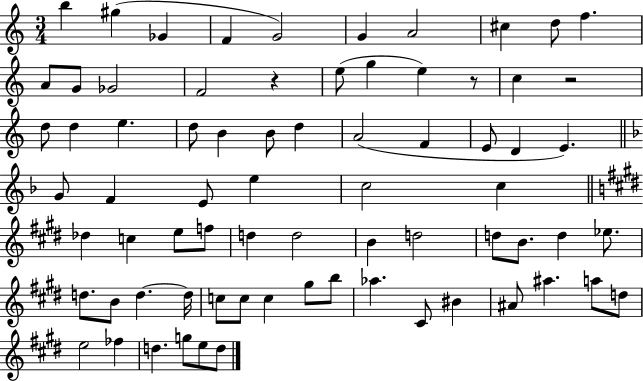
{
  \clef treble
  \numericTimeSignature
  \time 3/4
  \key c \major
  b''4 gis''4( ges'4 | f'4 g'2) | g'4 a'2 | cis''4 d''8 f''4. | \break a'8 g'8 ges'2 | f'2 r4 | e''8( g''4 e''4) r8 | c''4 r2 | \break d''8 d''4 e''4. | d''8 b'4 b'8 d''4 | a'2( f'4 | e'8 d'4 e'4.) | \break \bar "||" \break \key f \major g'8 f'4 e'8 e''4 | c''2 c''4 | \bar "||" \break \key e \major des''4 c''4 e''8 f''8 | d''4 d''2 | b'4 d''2 | d''8 b'8. d''4 ees''8. | \break d''8. b'8 d''4.~ d''16 | c''8 c''8 c''4 gis''8 b''8 | aes''4. cis'8 bis'4 | ais'8 ais''4. a''8 d''8 | \break e''2 fes''4 | d''4. g''8 e''8 d''8 | \bar "|."
}